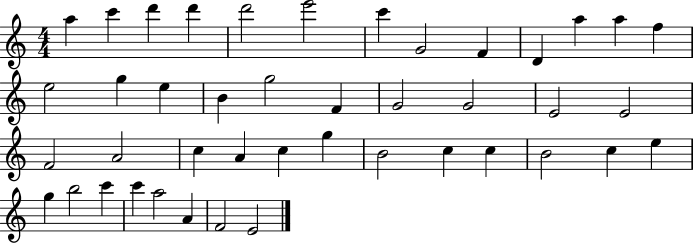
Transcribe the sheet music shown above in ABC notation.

X:1
T:
M:4/4
L:1/8
K:C
a2 c'2 d'2 d'2 | d'4 e'4 | c'2 G4 F2 | D2 a2 a2 f2 |
e4 g2 e2 | B2 g4 F2 | G4 G4 | E4 E4 |
F4 A4 | c2 A2 c2 g2 | B4 c2 c2 | B4 c2 e2 |
g2 b4 c'2 | c'2 a4 A2 | F4 E4 |]